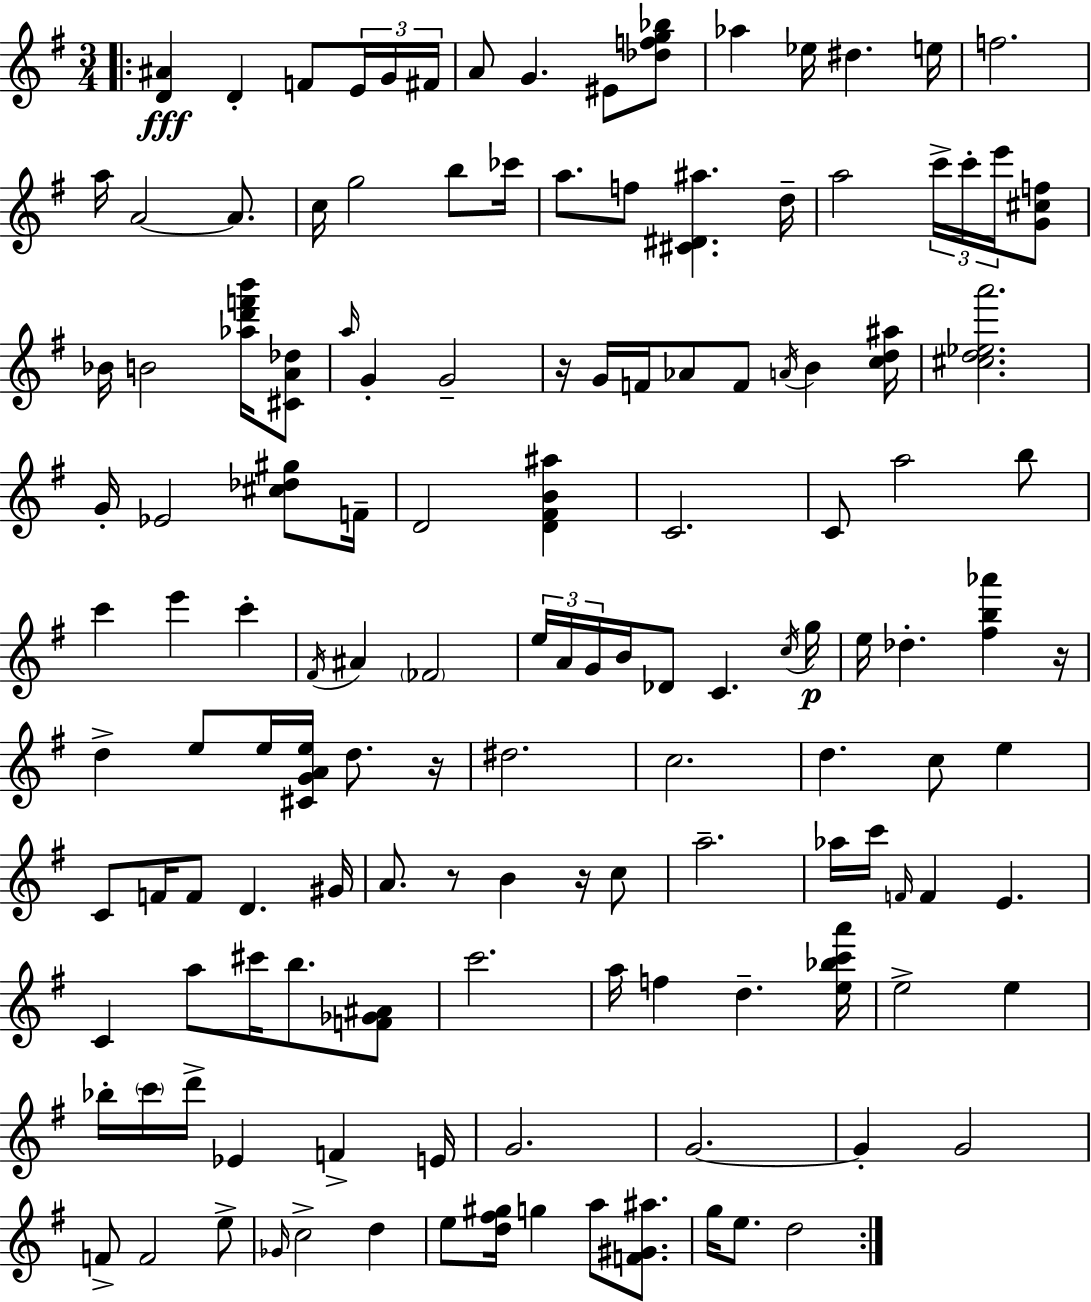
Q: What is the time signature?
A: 3/4